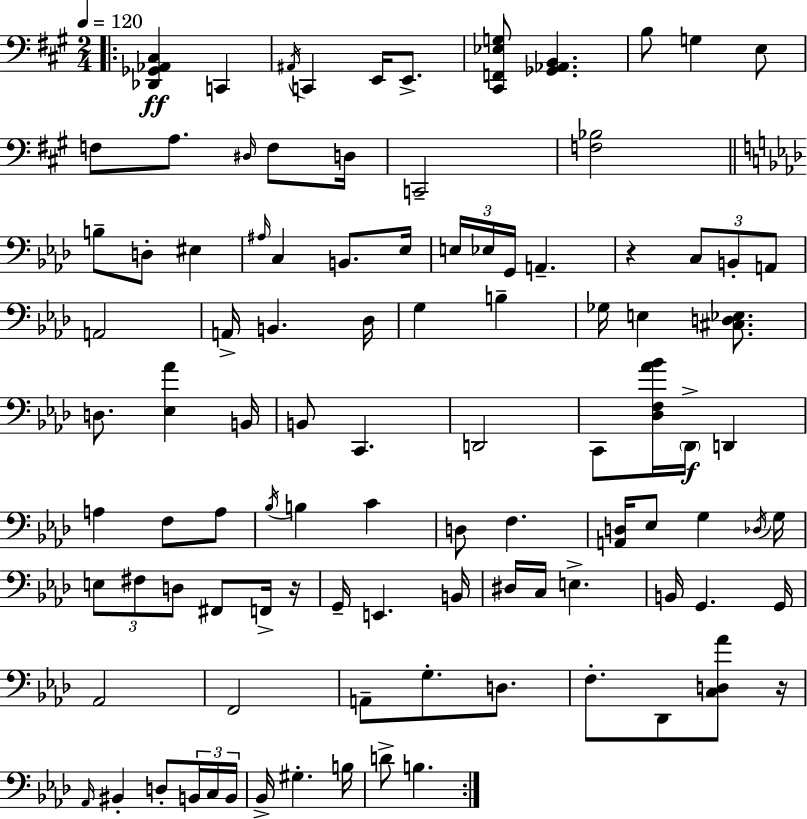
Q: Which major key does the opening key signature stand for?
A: A major